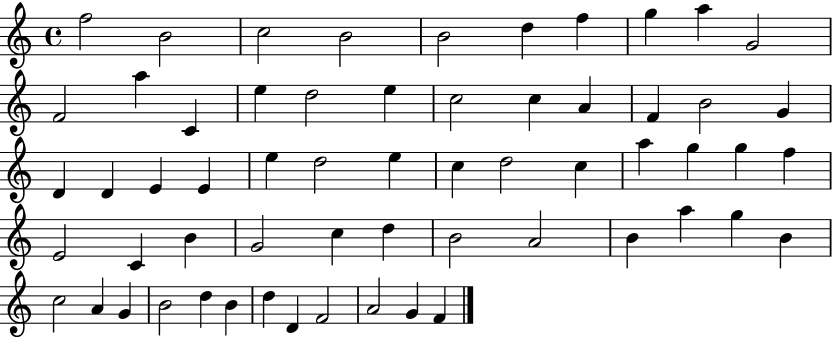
{
  \clef treble
  \time 4/4
  \defaultTimeSignature
  \key c \major
  f''2 b'2 | c''2 b'2 | b'2 d''4 f''4 | g''4 a''4 g'2 | \break f'2 a''4 c'4 | e''4 d''2 e''4 | c''2 c''4 a'4 | f'4 b'2 g'4 | \break d'4 d'4 e'4 e'4 | e''4 d''2 e''4 | c''4 d''2 c''4 | a''4 g''4 g''4 f''4 | \break e'2 c'4 b'4 | g'2 c''4 d''4 | b'2 a'2 | b'4 a''4 g''4 b'4 | \break c''2 a'4 g'4 | b'2 d''4 b'4 | d''4 d'4 f'2 | a'2 g'4 f'4 | \break \bar "|."
}